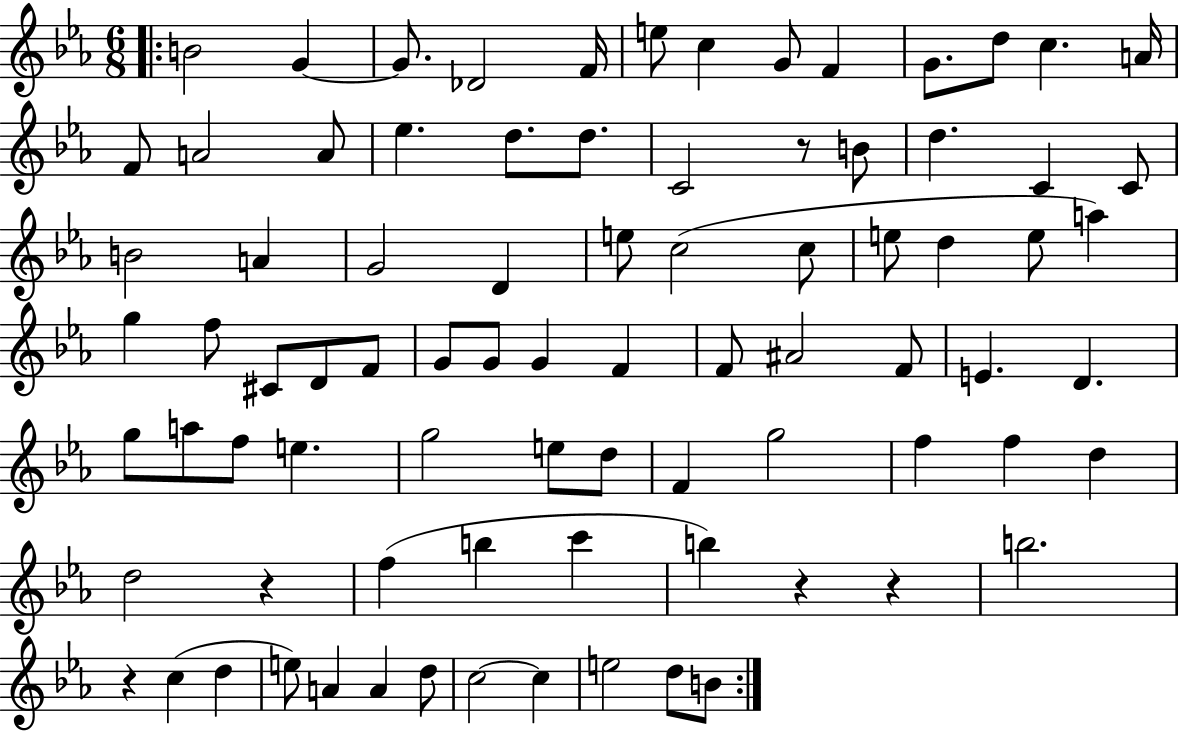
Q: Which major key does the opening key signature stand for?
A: Eb major